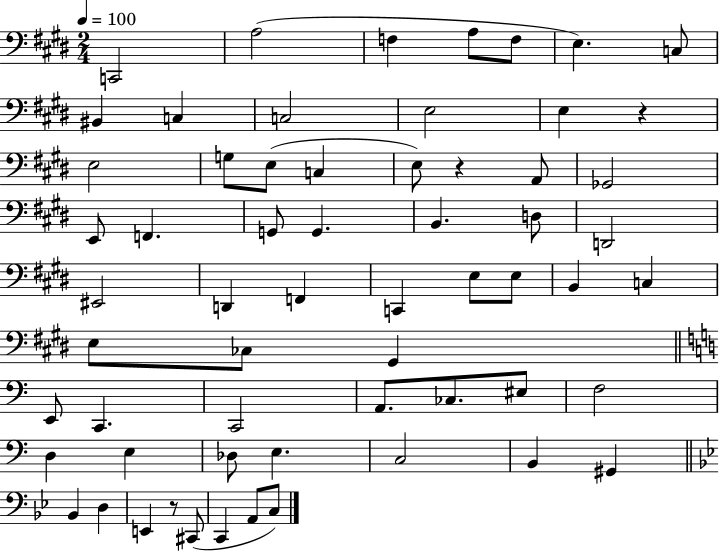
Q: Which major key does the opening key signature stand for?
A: E major